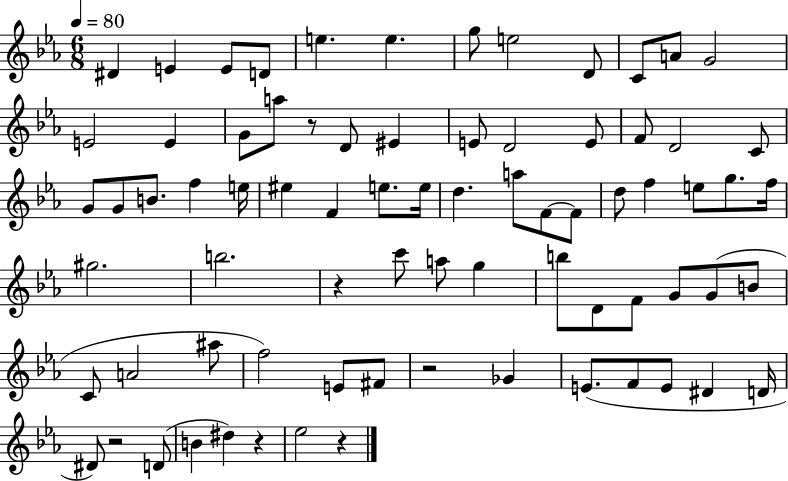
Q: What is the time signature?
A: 6/8